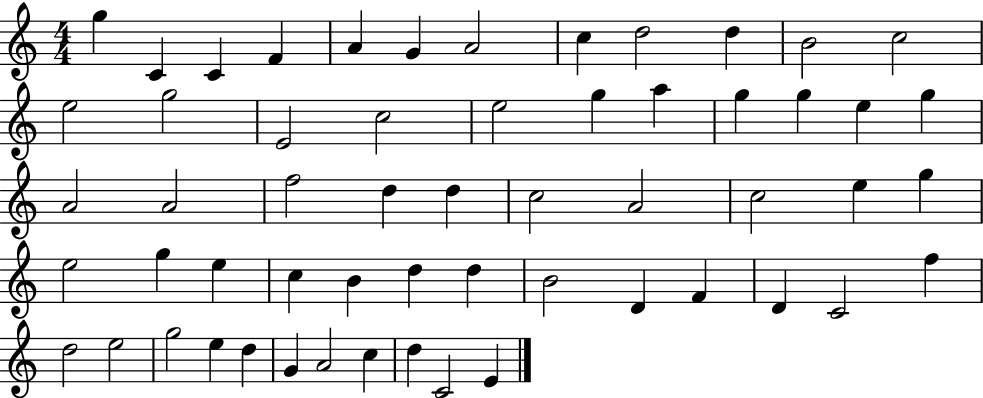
G5/q C4/q C4/q F4/q A4/q G4/q A4/h C5/q D5/h D5/q B4/h C5/h E5/h G5/h E4/h C5/h E5/h G5/q A5/q G5/q G5/q E5/q G5/q A4/h A4/h F5/h D5/q D5/q C5/h A4/h C5/h E5/q G5/q E5/h G5/q E5/q C5/q B4/q D5/q D5/q B4/h D4/q F4/q D4/q C4/h F5/q D5/h E5/h G5/h E5/q D5/q G4/q A4/h C5/q D5/q C4/h E4/q